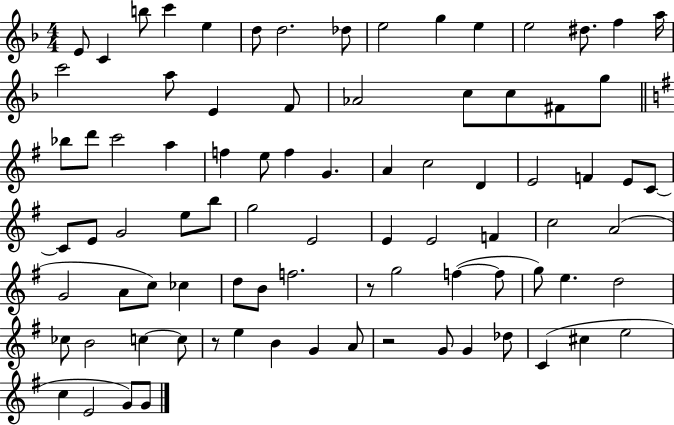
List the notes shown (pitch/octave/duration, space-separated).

E4/e C4/q B5/e C6/q E5/q D5/e D5/h. Db5/e E5/h G5/q E5/q E5/h D#5/e. F5/q A5/s C6/h A5/e E4/q F4/e Ab4/h C5/e C5/e F#4/e G5/e Bb5/e D6/e C6/h A5/q F5/q E5/e F5/q G4/q. A4/q C5/h D4/q E4/h F4/q E4/e C4/e C4/e E4/e G4/h E5/e B5/e G5/h E4/h E4/q E4/h F4/q C5/h A4/h G4/h A4/e C5/e Cb5/q D5/e B4/e F5/h. R/e G5/h F5/q F5/e G5/e E5/q. D5/h Cb5/e B4/h C5/q C5/e R/e E5/q B4/q G4/q A4/e R/h G4/e G4/q Db5/e C4/q C#5/q E5/h C5/q E4/h G4/e G4/e